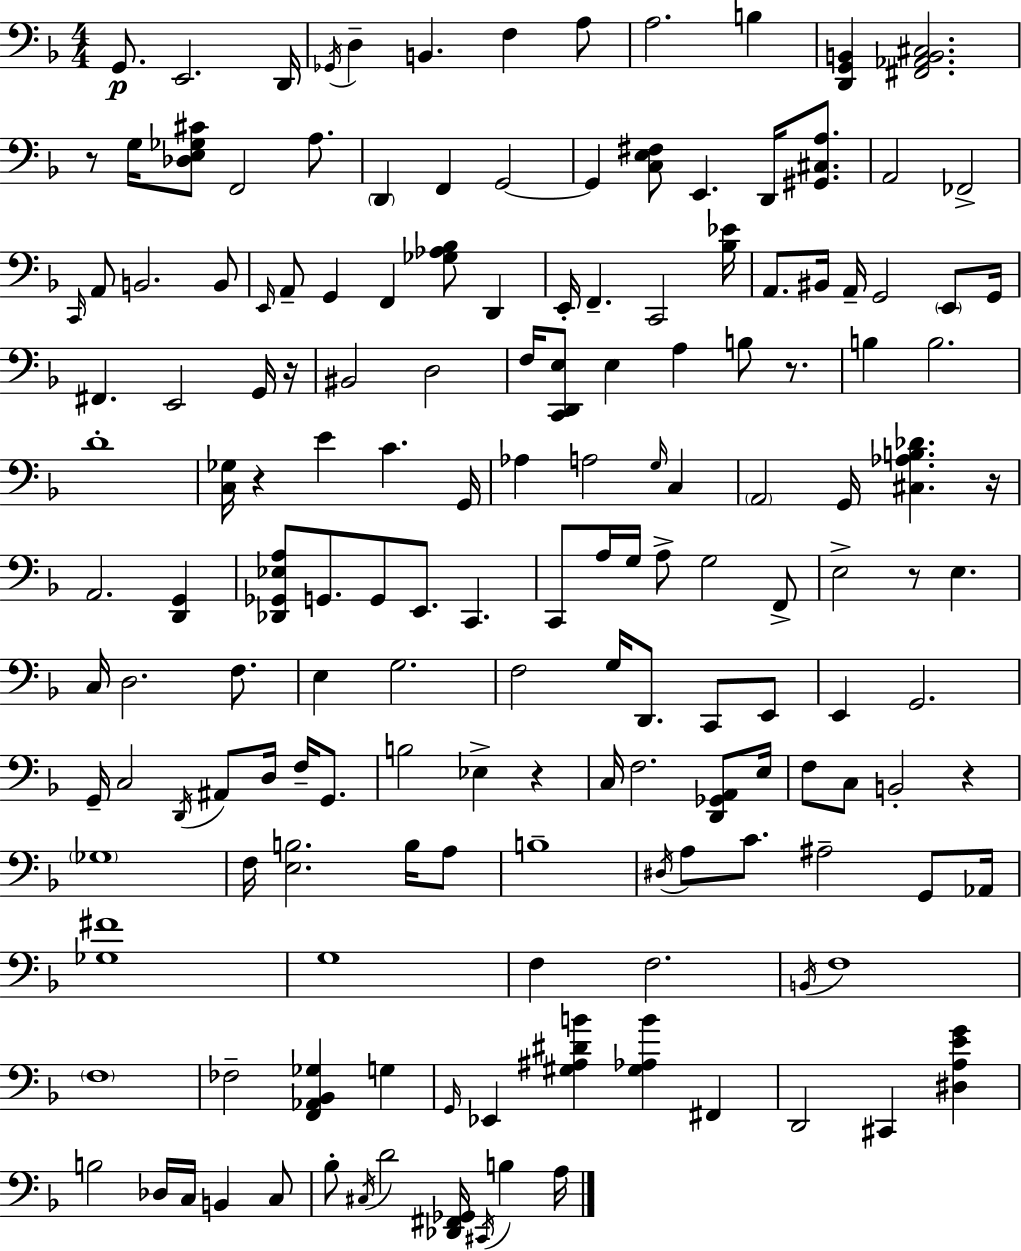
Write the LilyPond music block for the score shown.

{
  \clef bass
  \numericTimeSignature
  \time 4/4
  \key d \minor
  g,8.\p e,2. d,16 | \acciaccatura { ges,16 } d4-- b,4. f4 a8 | a2. b4 | <d, g, b,>4 <fis, aes, b, cis>2. | \break r8 g16 <des e ges cis'>8 f,2 a8. | \parenthesize d,4 f,4 g,2~ | g,4 <c e fis>8 e,4. d,16 <gis, cis a>8. | a,2 fes,2-> | \break \grace { c,16 } a,8 b,2. b,8 | \grace { e,16 } a,8-- g,4 f,4 <ges aes bes>8 d,4 | e,16-. f,4.-- c,2 <bes ees'>16 | a,8. bis,16 a,16-- g,2 \parenthesize e,8 g,16 | \break fis,4. e,2 g,16 r16 | bis,2 d2 | f16 <c, d, e>8 e4 a4 b8 r8. | b4 b2. | \break d'1-. | <c ges>16 r4 e'4 c'4. g,16 | aes4 a2 \grace { g16 } c4 | \parenthesize a,2 g,16 <cis aes b des'>4. r16 | \break a,2. <d, g,>4 | <des, ges, ees a>8 g,8. g,8 e,8. c,4. | c,8 a16 g16 a8-> g2 f,8-> | e2-> r8 e4. | \break c16 d2. f8. | e4 g2. | f2 g16 d,8. c,8 e,8 | e,4 g,2. | \break g,16-- c2 \acciaccatura { d,16 } ais,8 d16 f16-- g,8. | b2 ees4-> r4 | c16 f2. <d, ges, a,>8 e16 | f8 c8 b,2-. r4 | \break \parenthesize ges1 | f16 <e b>2. b16 a8 | b1-- | \acciaccatura { dis16 } a8 c'8. ais2-- g,8 aes,16 | \break <ges fis'>1 | g1 | f4 f2. | \acciaccatura { b,16 } f1 | \break \parenthesize f1 | fes2-- <f, aes, bes, ges>4 g4 | \grace { g,16 } ees,4 <gis ais dis' b'>4 <gis aes b'>4 fis,4 | d,2 cis,4 <dis a e' g'>4 | \break b2 des16 c16 b,4 c8 | bes8-. \acciaccatura { cis16 } d'2 <des, fis, ges,>16 \acciaccatura { cis,16 } b4 a16 | \bar "|."
}